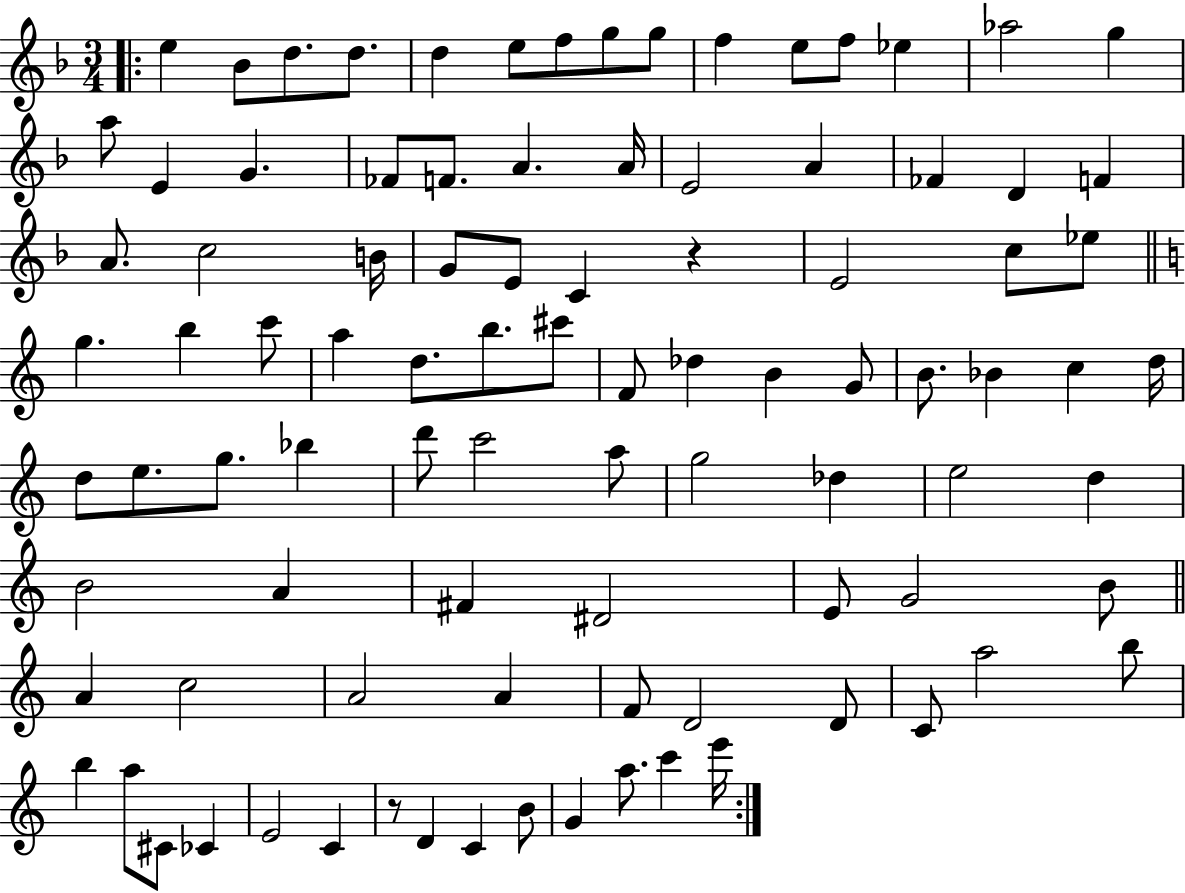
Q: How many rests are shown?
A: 2